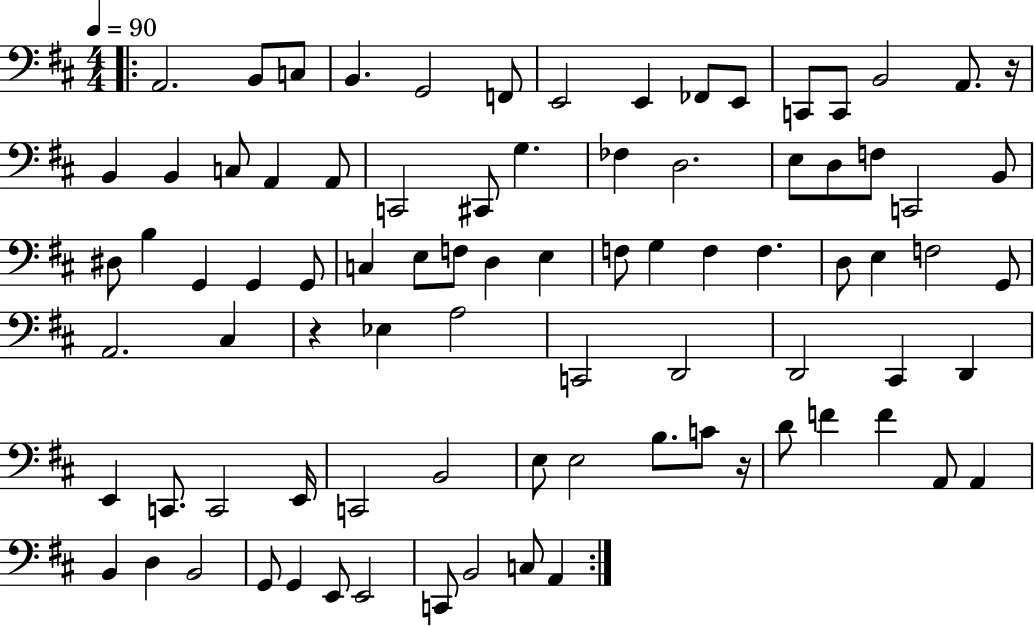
{
  \clef bass
  \numericTimeSignature
  \time 4/4
  \key d \major
  \tempo 4 = 90
  \repeat volta 2 { \bar ".|:" a,2. b,8 c8 | b,4. g,2 f,8 | e,2 e,4 fes,8 e,8 | c,8 c,8 b,2 a,8. r16 | \break b,4 b,4 c8 a,4 a,8 | c,2 cis,8 g4. | fes4 d2. | e8 d8 f8 c,2 b,8 | \break dis8 b4 g,4 g,4 g,8 | c4 e8 f8 d4 e4 | f8 g4 f4 f4. | d8 e4 f2 g,8 | \break a,2. cis4 | r4 ees4 a2 | c,2 d,2 | d,2 cis,4 d,4 | \break e,4 c,8. c,2 e,16 | c,2 b,2 | e8 e2 b8. c'8 r16 | d'8 f'4 f'4 a,8 a,4 | \break b,4 d4 b,2 | g,8 g,4 e,8 e,2 | c,8 b,2 c8 a,4 | }
}